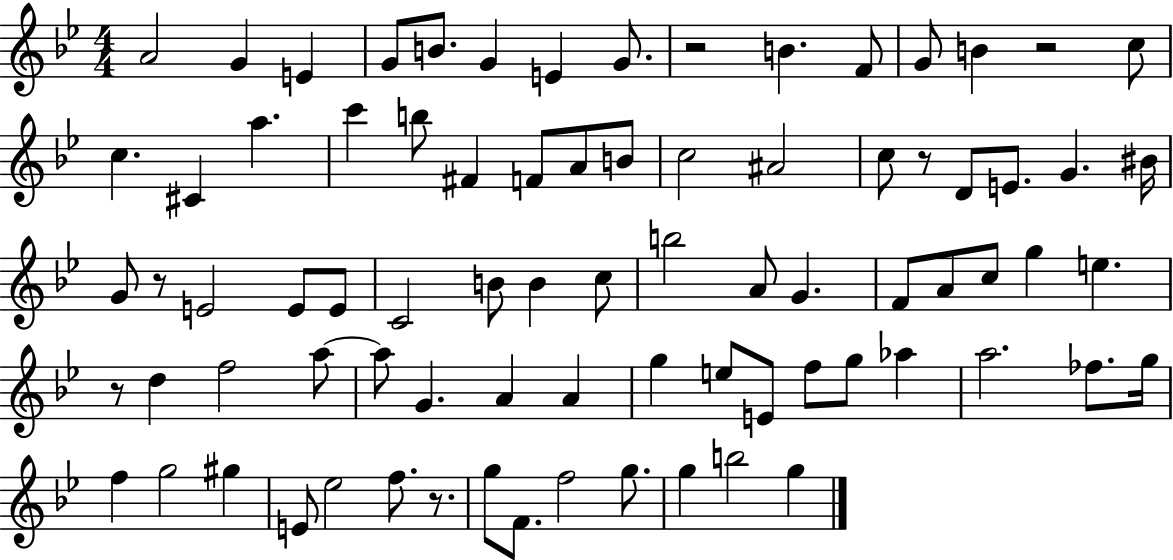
A4/h G4/q E4/q G4/e B4/e. G4/q E4/q G4/e. R/h B4/q. F4/e G4/e B4/q R/h C5/e C5/q. C#4/q A5/q. C6/q B5/e F#4/q F4/e A4/e B4/e C5/h A#4/h C5/e R/e D4/e E4/e. G4/q. B#4/s G4/e R/e E4/h E4/e E4/e C4/h B4/e B4/q C5/e B5/h A4/e G4/q. F4/e A4/e C5/e G5/q E5/q. R/e D5/q F5/h A5/e A5/e G4/q. A4/q A4/q G5/q E5/e E4/e F5/e G5/e Ab5/q A5/h. Fb5/e. G5/s F5/q G5/h G#5/q E4/e Eb5/h F5/e. R/e. G5/e F4/e. F5/h G5/e. G5/q B5/h G5/q